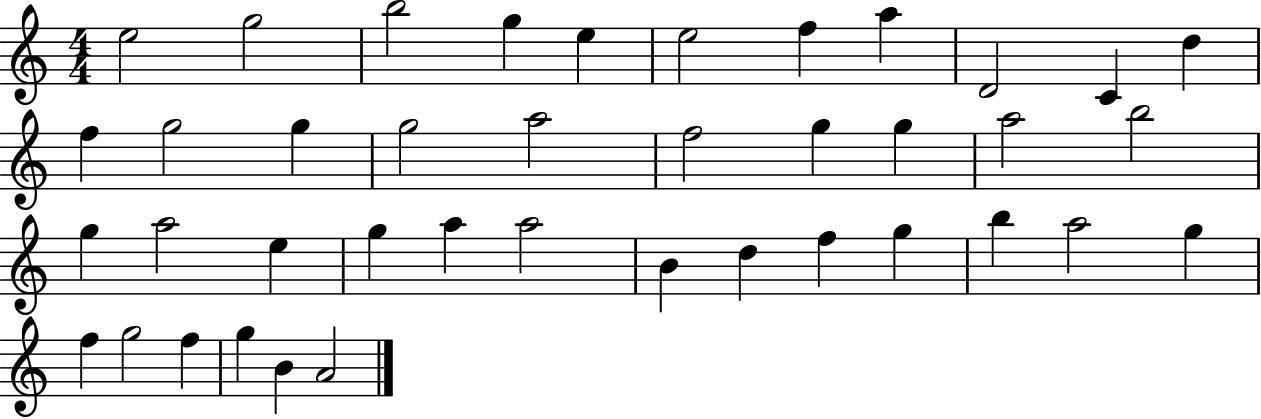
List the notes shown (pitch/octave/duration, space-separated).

E5/h G5/h B5/h G5/q E5/q E5/h F5/q A5/q D4/h C4/q D5/q F5/q G5/h G5/q G5/h A5/h F5/h G5/q G5/q A5/h B5/h G5/q A5/h E5/q G5/q A5/q A5/h B4/q D5/q F5/q G5/q B5/q A5/h G5/q F5/q G5/h F5/q G5/q B4/q A4/h